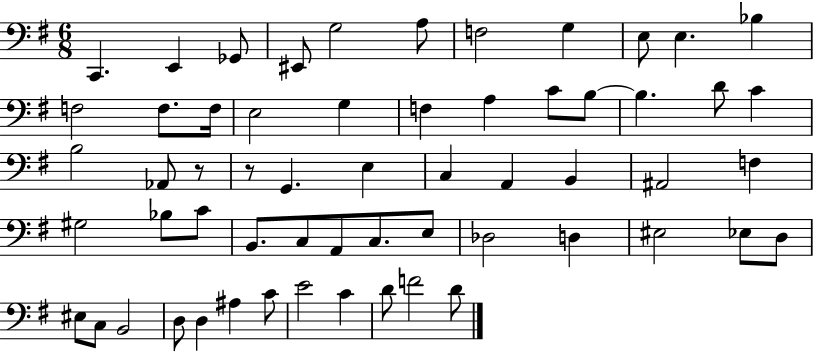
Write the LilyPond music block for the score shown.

{
  \clef bass
  \numericTimeSignature
  \time 6/8
  \key g \major
  c,4. e,4 ges,8 | eis,8 g2 a8 | f2 g4 | e8 e4. bes4 | \break f2 f8. f16 | e2 g4 | f4 a4 c'8 b8~ | b4. d'8 c'4 | \break b2 aes,8 r8 | r8 g,4. e4 | c4 a,4 b,4 | ais,2 f4 | \break gis2 bes8 c'8 | b,8. c8 a,8 c8. e8 | des2 d4 | eis2 ees8 d8 | \break eis8 c8 b,2 | d8 d4 ais4 c'8 | e'2 c'4 | d'8 f'2 d'8 | \break \bar "|."
}